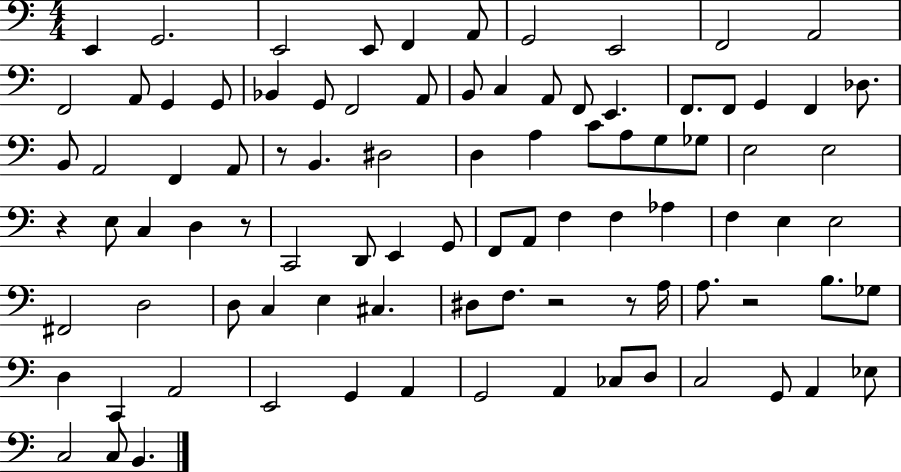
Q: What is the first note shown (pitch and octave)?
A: E2